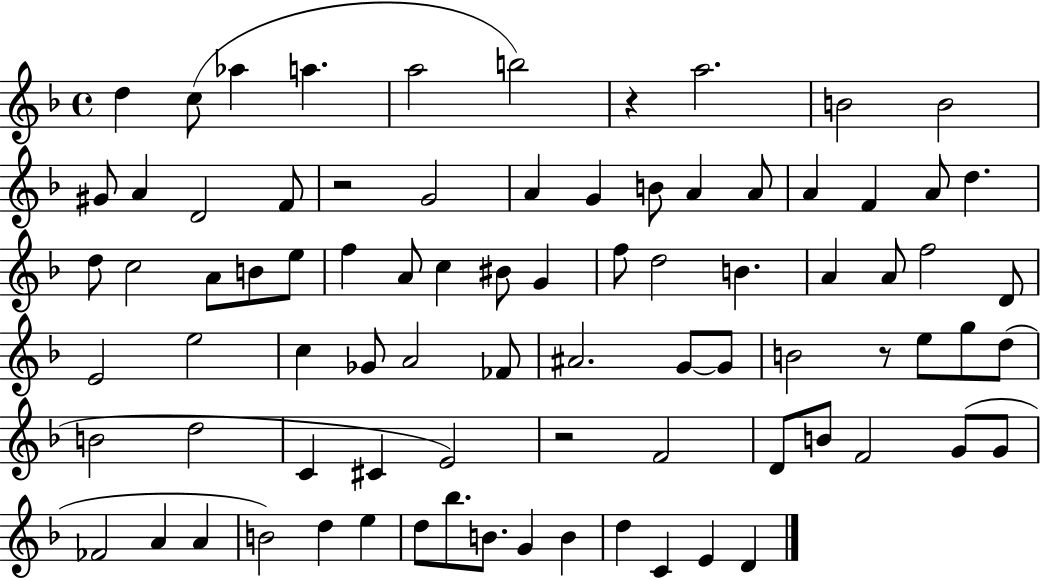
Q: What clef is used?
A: treble